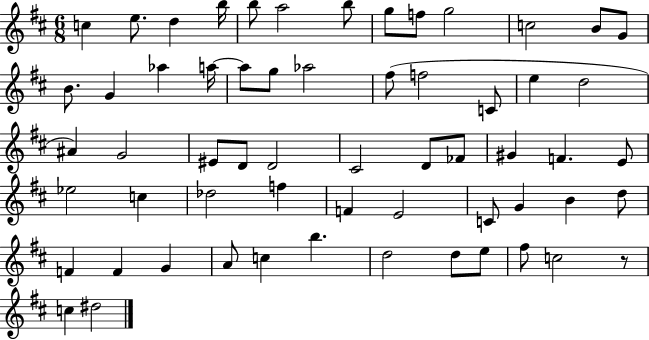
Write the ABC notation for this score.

X:1
T:
M:6/8
L:1/8
K:D
=c2 e3/2 d2 b/2 | b a4 b | g =f g4 | =c4 B G |
B3/2 G2 _a2 =a/2- | a g _a4 | (f =f4 =C | e2 d4 |
^A2) G4 | ^E D D4 | C4 D _F | ^G2 =F3 E |
_e4 =c2 | _d4 =f2 | =F2 E4 | =C G2 B2 d |
=F2 =F2 G2 | A =c2 b3 | d4 d e | f =c4 z |
=c2 ^d4 |]